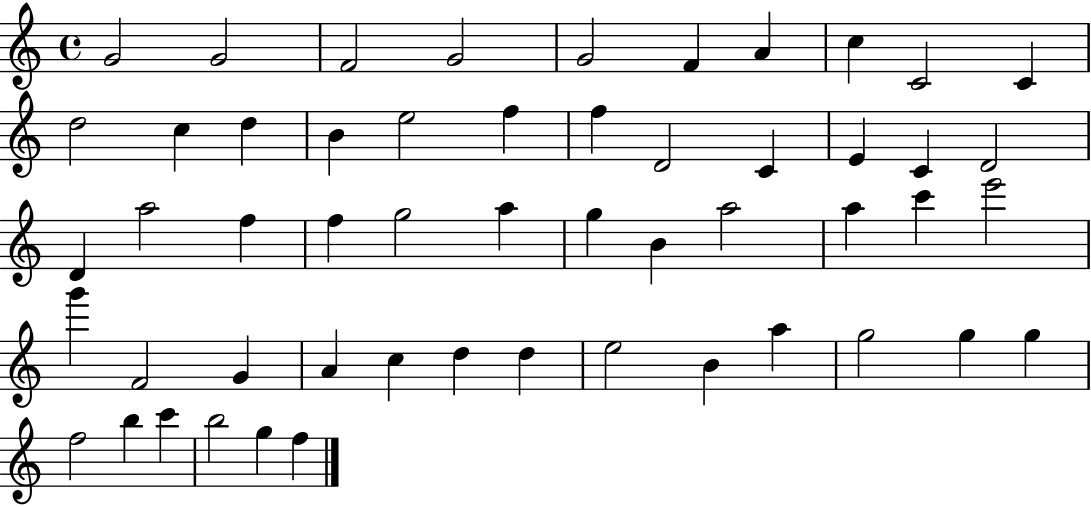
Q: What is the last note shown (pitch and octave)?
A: F5